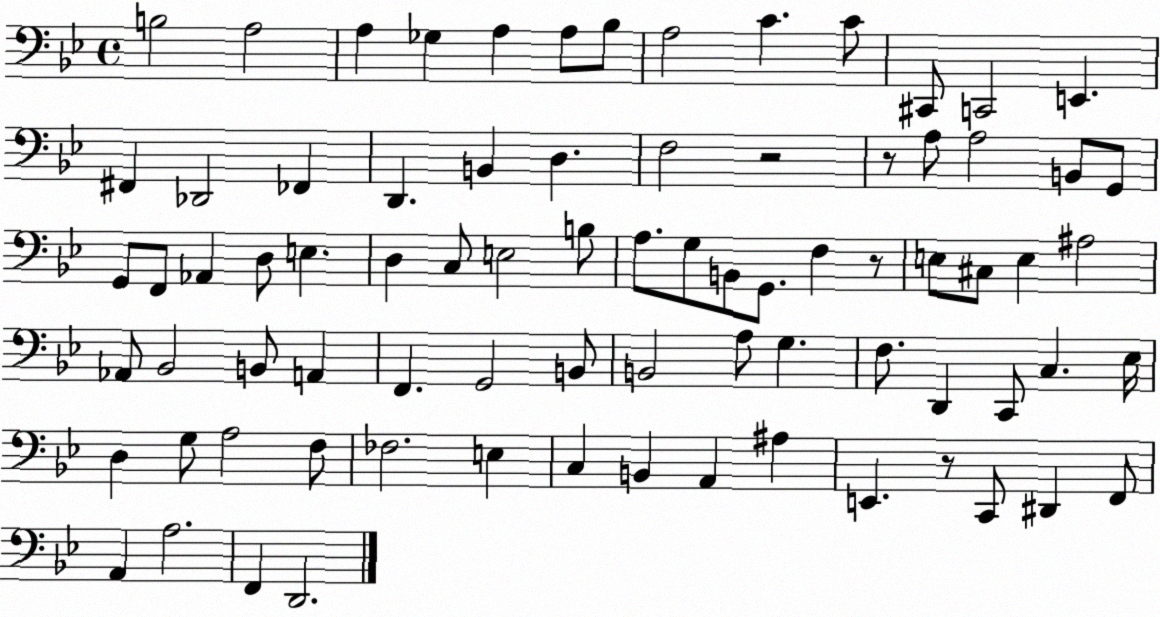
X:1
T:
M:C
L:1/8
K:Bb clef=bass
=B,4 A,4 | A,2 _G,2 A,2 A, B, | A,4 C3 C | ^C,, =C,,4 =E,,3 |
^F,,2 _D,,4 _F,,2 | D,,3 =B,,2 D,3 | F,4 z4 | z A, A,4 =B,, G,, |
G,, F,, _A,,2 D, =E,3 | D,2 C, =E,4 =B, | A,3/2 G, =B,, G,,3/2 F,2 z | =E, ^C, =E,2 ^A,4 |
_A,, B,,4 =B,, =A,,2 | F,,3 G,,4 =B,, | =B,,4 A, G,3 | F,3/2 D,,2 C,, C,3 E,/2 |
D,2 G, A,4 F, | _F,6 =E,2 | C,2 =B,,2 A,,2 ^A,2 | =E,,3 z C,, ^D,,2 F,, |
A,,2 A,6 | F,,2 D,,6 |]